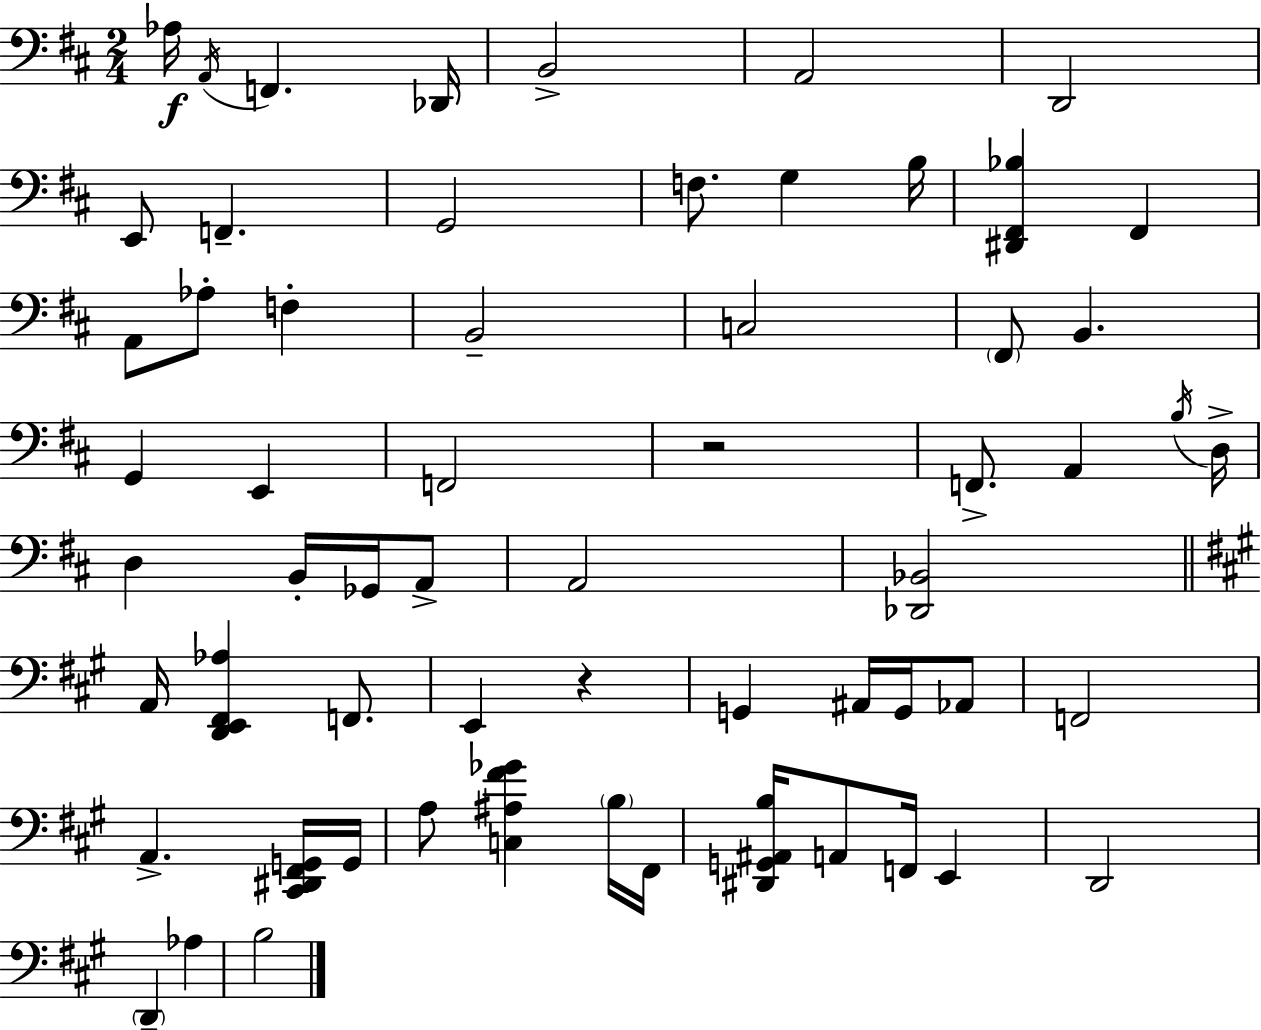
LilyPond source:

{
  \clef bass
  \numericTimeSignature
  \time 2/4
  \key d \major
  aes16\f \acciaccatura { a,16 } f,4. des,16 | b,2-> | a,2 | d,2 | \break e,8 f,4.-- | g,2 | f8. g4 b16 | <dis, fis, bes>4 fis,4 | \break a,8 aes8-. f4-. | b,2-- | c2 | \parenthesize fis,8 b,4. | \break g,4 e,4 | f,2 | r2 | f,8.-> a,4 \acciaccatura { b16 } d16-> | \break d4 b,16-. ges,16 a,8-> | a,2 | <des, bes,>2 | \bar "||" \break \key a \major a,16 <d, e, fis, aes>4 f,8. | e,4 r4 | g,4 ais,16 g,16 aes,8 | f,2 | \break a,4.-> <cis, dis, fis, g,>16 g,16 | a8 <c ais fis' ges'>4 \parenthesize b16 fis,16 | <dis, g, ais, b>16 a,8 f,16 e,4 | d,2 | \break \parenthesize d,4-- aes4 | b2 | \bar "|."
}